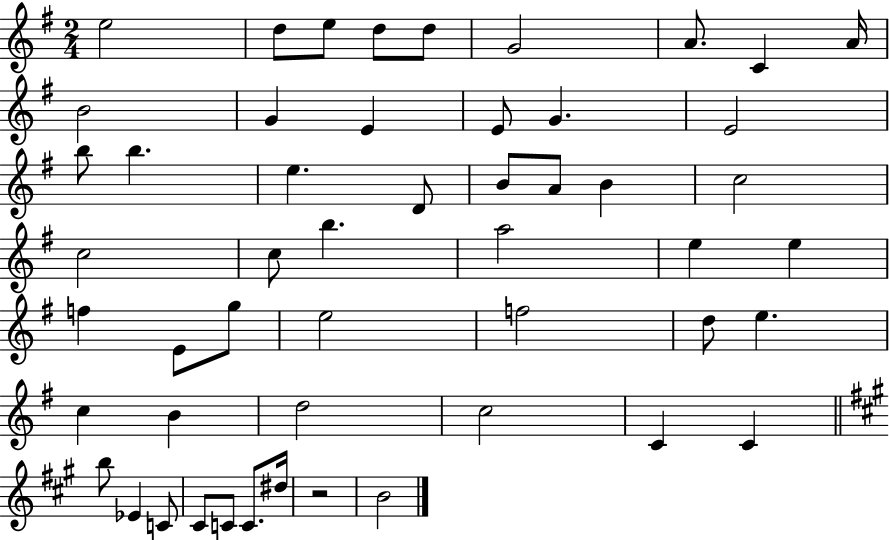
X:1
T:
M:2/4
L:1/8
K:G
e4 | d e d d | G4 | A3/2 C2 A/2 |
B4 | G2 E2 | E G3 | E4 |
b b3 | e3 D | B A B2 | c4 |
c4 | c b3 | a4 | e2 e2 |
=f2 E g | e4 | =f4 | d e3 |
c2 B2 | d4 | c4 | C2 C2 ||
K:A
b _E2 =C | C =C =C3/2 ^d/2 | z4 | B4 |]